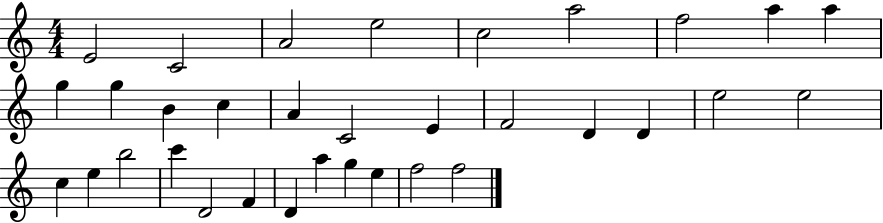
{
  \clef treble
  \numericTimeSignature
  \time 4/4
  \key c \major
  e'2 c'2 | a'2 e''2 | c''2 a''2 | f''2 a''4 a''4 | \break g''4 g''4 b'4 c''4 | a'4 c'2 e'4 | f'2 d'4 d'4 | e''2 e''2 | \break c''4 e''4 b''2 | c'''4 d'2 f'4 | d'4 a''4 g''4 e''4 | f''2 f''2 | \break \bar "|."
}